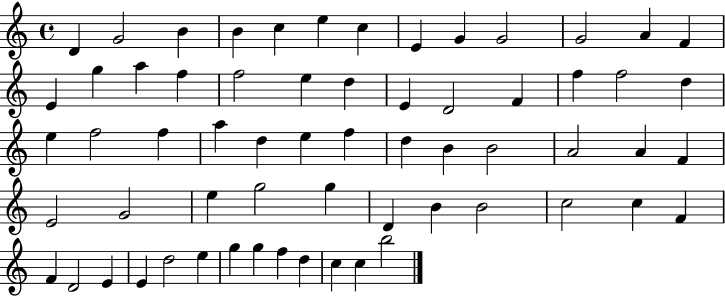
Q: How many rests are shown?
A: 0